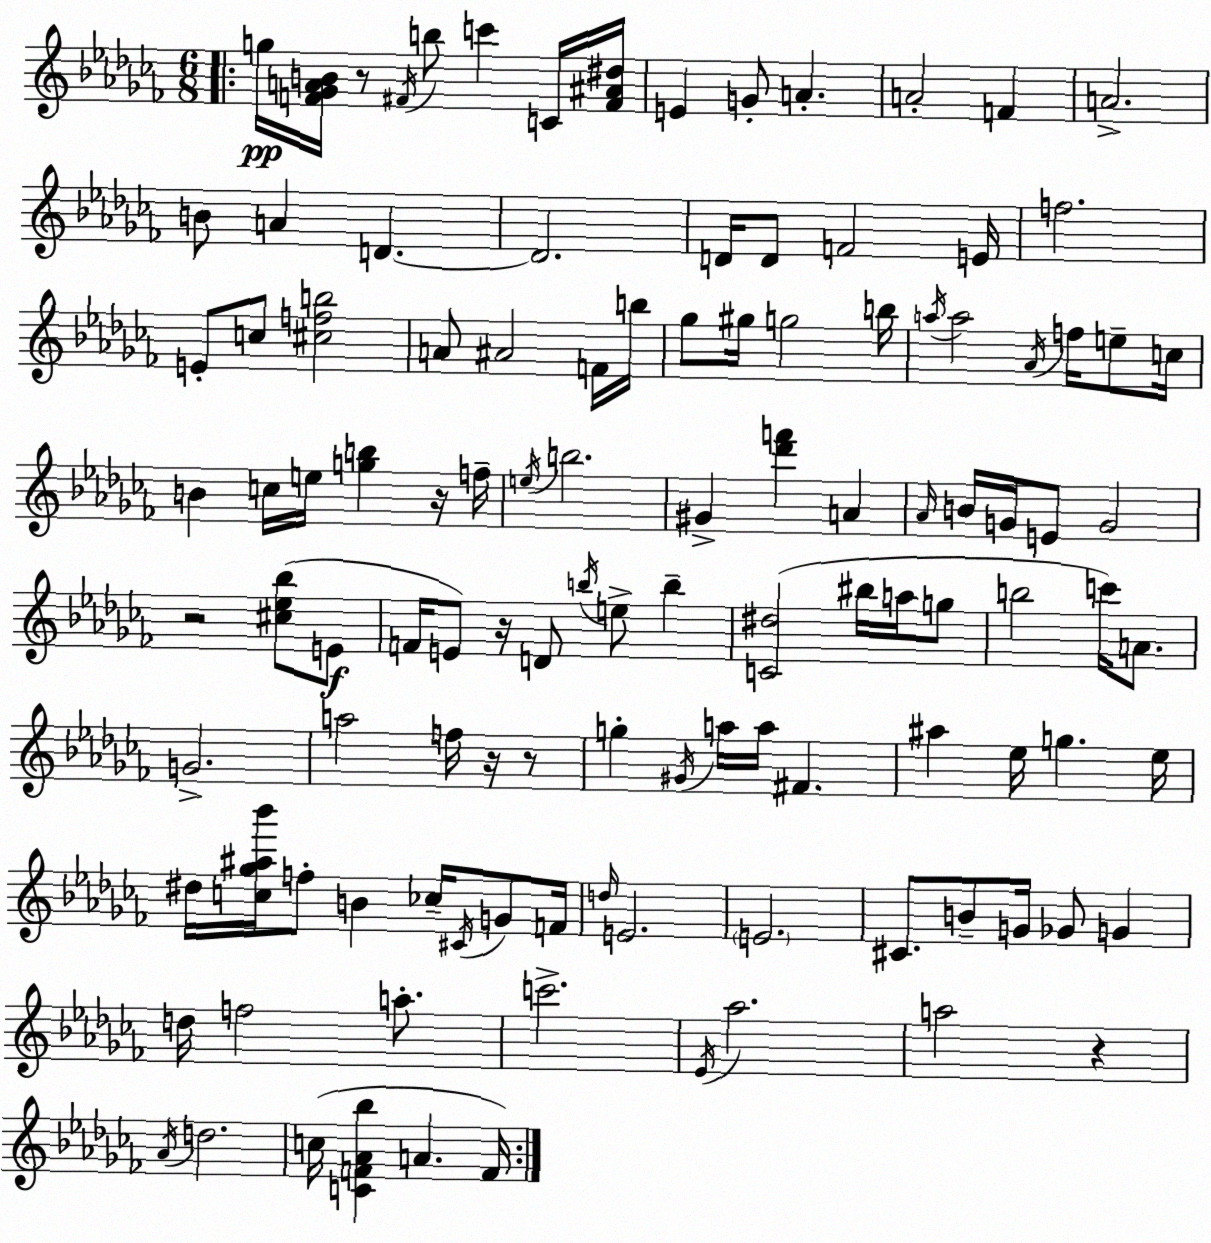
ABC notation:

X:1
T:
M:6/8
L:1/8
K:Abm
|: !pp!=g/2 [=F_G=A=B]/2 z {/^F/2} =b =c'2 =C/2 [^F^A^d]/2 | =E2 .=G .=A3 | .=A4 =F2 | !accent!=A6 |
=B =A2 =D3- | =D6 | =D/2 =D =F4 =E/2 | =f6 |
.=E =c [^c=f=b]4 | =A ^A4 =F/2 =b/2 | g ^g/2 =g4 =b/2 | {/=a/2} =a4 {/_A/2} =f/2 !tenuto!=e =c/2 |
=B2 =c/2 =e/2 [=g=b]2 z/2 !tenuto!=f/2 | {/=e/2} =b6 | !accent!^G2 [d'=f']2 =A2 | {A/2} =B/2 =G/2 =E =G4 |
z4 ([^ceb] !f!=E | =F/2 =E) z/2 =D {/=b/2} !accent!=e !tenuto!=b2 | ([=C^d]4 ^b/2 =a/2 =g | =b4 =c'/2) =A3/2 |
!accent!=G6 | =a4 =f/2 z/2 z | .=g2 {/^G/2} =a/2 =a/2 ^F3 | ^a2 e/2 =g3 e/2 |
^d/2 [=cg^ab']/2 .=f =B2 !tenuto!_c/2 {/^C/2} =G =F/2 | {=d/2} =E6 | =E6 | ^C3/2 !tenuto!=B =G/2 _G =G2 |
=d/2 =f4 .=a3/2 | !accent!=c'6 | {/E/2} a6 | =a4 z2 |
{/A/2} =d6 | (=c/2 [=C=FAb]2 =A3 =F/2) :|